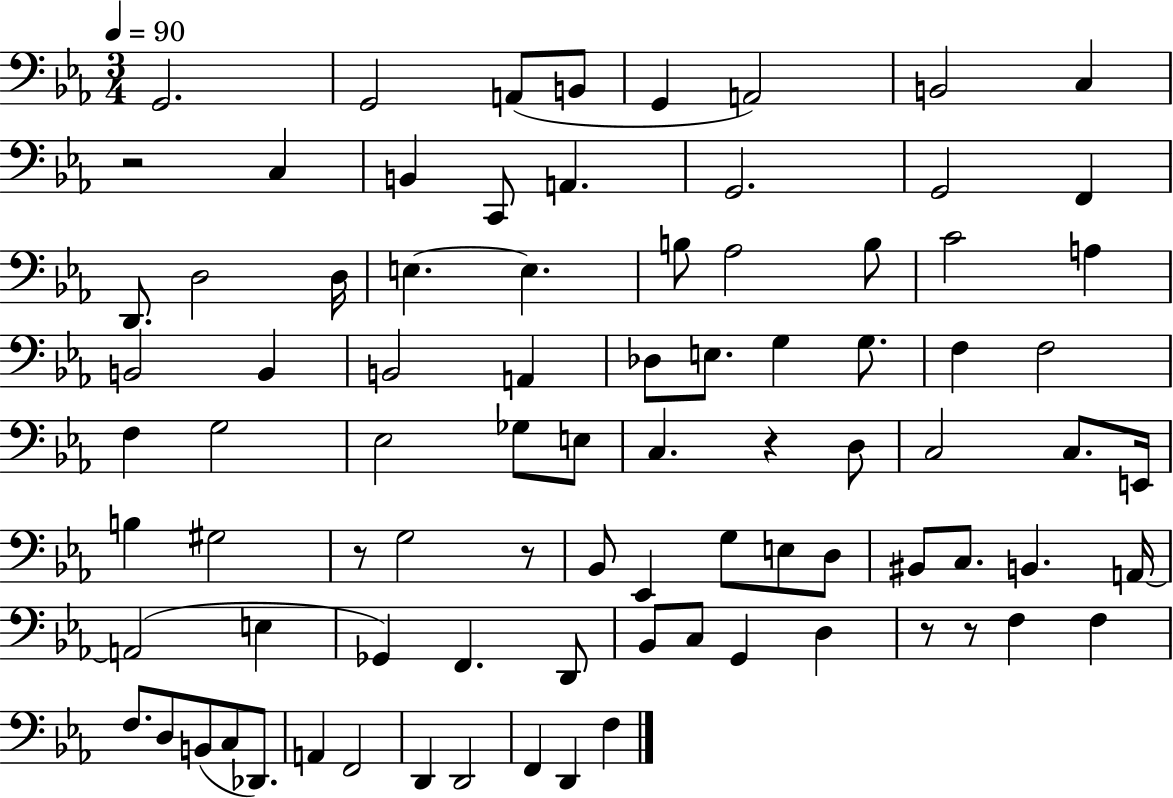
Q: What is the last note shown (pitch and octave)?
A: F3